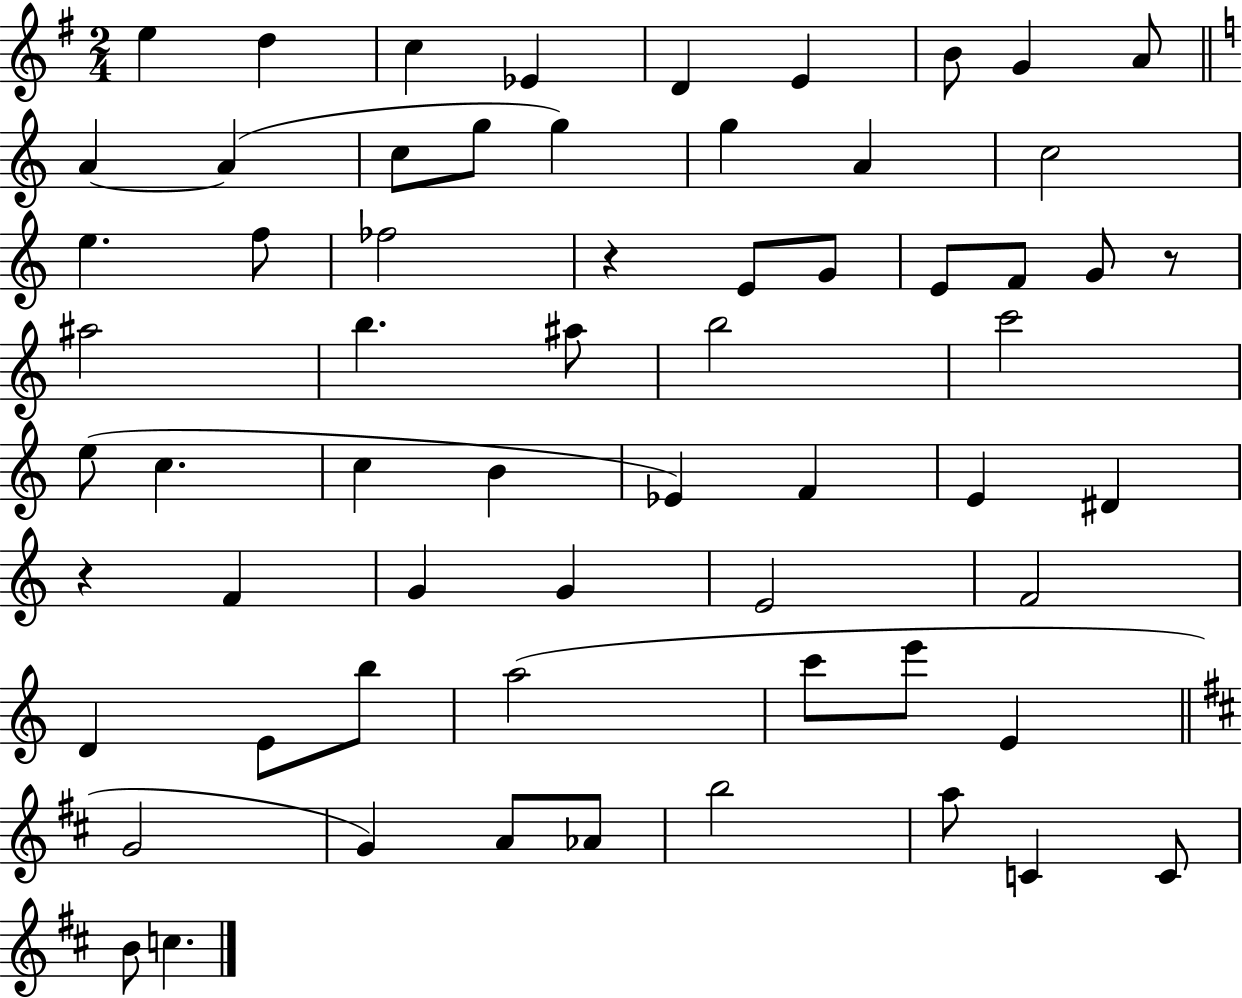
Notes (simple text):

E5/q D5/q C5/q Eb4/q D4/q E4/q B4/e G4/q A4/e A4/q A4/q C5/e G5/e G5/q G5/q A4/q C5/h E5/q. F5/e Fb5/h R/q E4/e G4/e E4/e F4/e G4/e R/e A#5/h B5/q. A#5/e B5/h C6/h E5/e C5/q. C5/q B4/q Eb4/q F4/q E4/q D#4/q R/q F4/q G4/q G4/q E4/h F4/h D4/q E4/e B5/e A5/h C6/e E6/e E4/q G4/h G4/q A4/e Ab4/e B5/h A5/e C4/q C4/e B4/e C5/q.